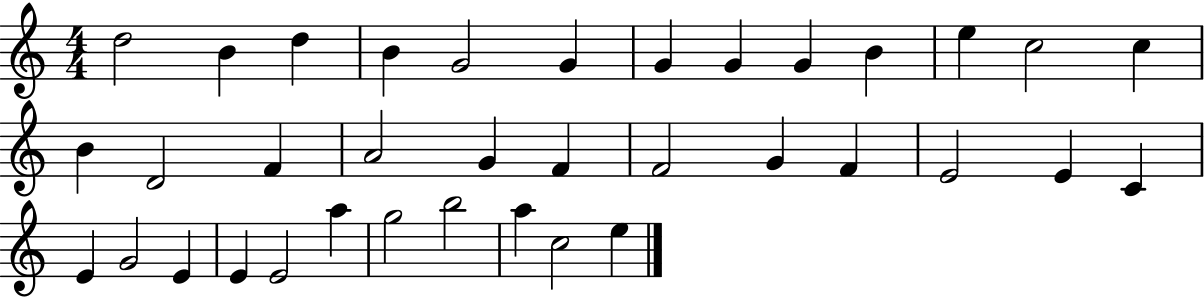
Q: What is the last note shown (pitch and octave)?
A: E5